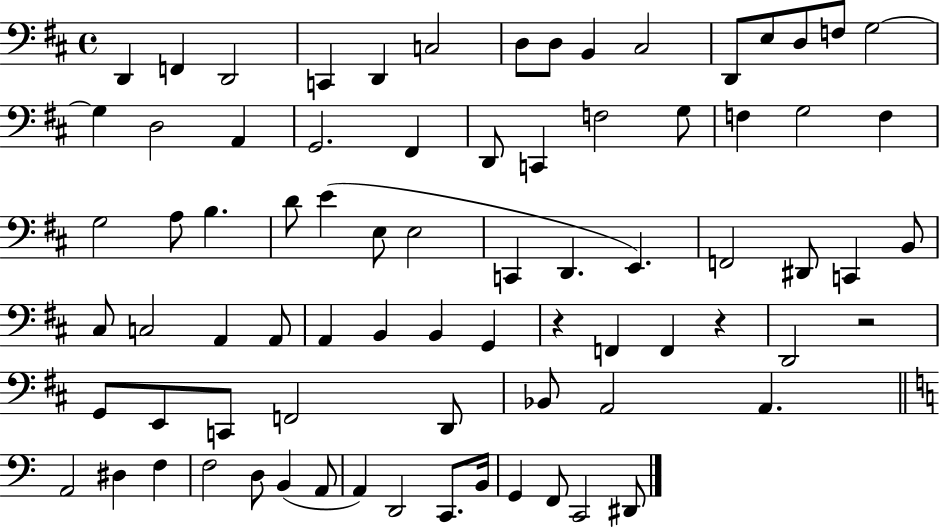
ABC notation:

X:1
T:
M:C
L:1/8
K:D clef=bass
D,,2 =F,,2 D,,4 | =C,,2 D,,2 =C,4 | D, D, B,,2 C,4 | D,, E, D, =F, G,4- |
G,2 D,4 A,,2 | G,,6 F,,2 | D,, =C,,2 =F,4 G, | =F,2 G,4 =F,2 |
G,4 A, B,3 | D (E2 E, E,4 | =C,,2 D,,3 E,,3) | =F,,4 ^D,, =C,,2 B,, |
C, =C,4 A,,2 A,, | A,,2 B,,2 B,,2 G,,2 | z2 =F,,2 =F,,2 z2 | D,,4 z4 |
G,, E,, =C,, =F,,4 D,, | _B,, A,,4 A,,3 ||
K:C clef=bass
A,,4 ^D,2 F,2 | F,4 D, (B,,2 A,, | A,,2) D,,4 C,,3/2 B,,/2 | G,,2 F,, C,,4 ^D,, |]